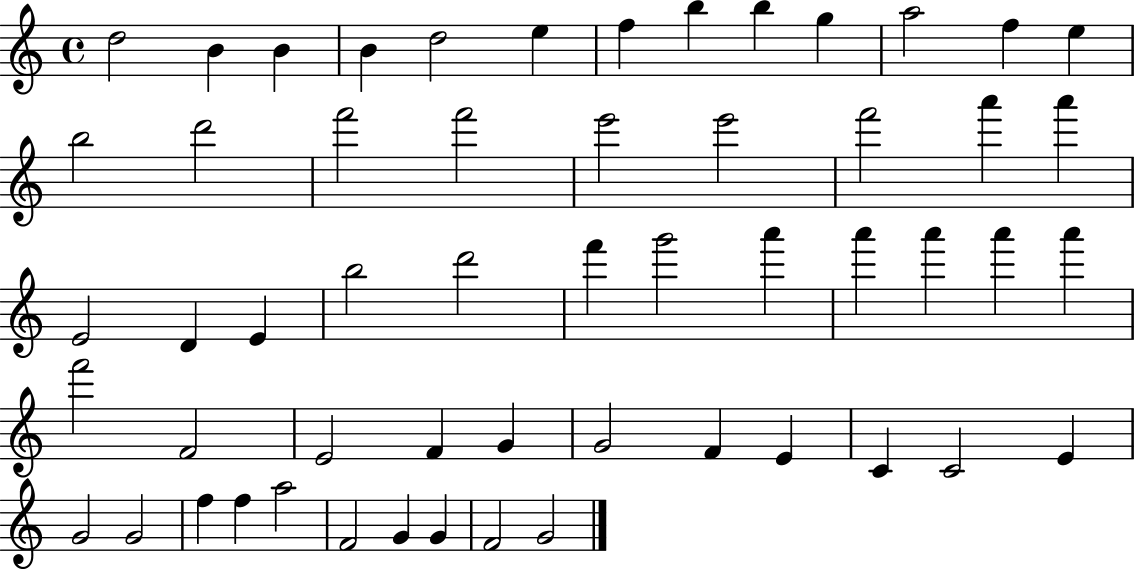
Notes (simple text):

D5/h B4/q B4/q B4/q D5/h E5/q F5/q B5/q B5/q G5/q A5/h F5/q E5/q B5/h D6/h F6/h F6/h E6/h E6/h F6/h A6/q A6/q E4/h D4/q E4/q B5/h D6/h F6/q G6/h A6/q A6/q A6/q A6/q A6/q F6/h F4/h E4/h F4/q G4/q G4/h F4/q E4/q C4/q C4/h E4/q G4/h G4/h F5/q F5/q A5/h F4/h G4/q G4/q F4/h G4/h